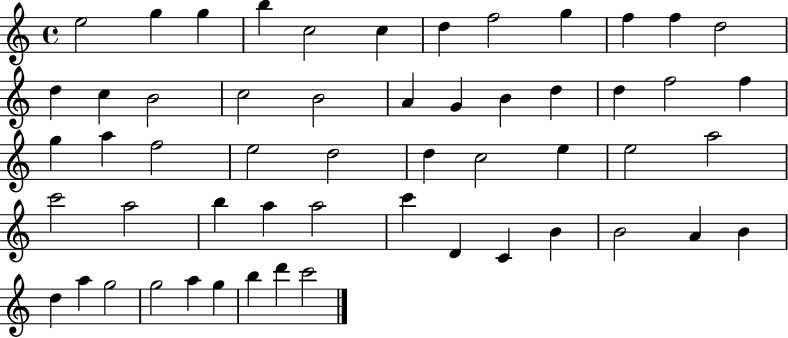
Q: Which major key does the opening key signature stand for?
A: C major